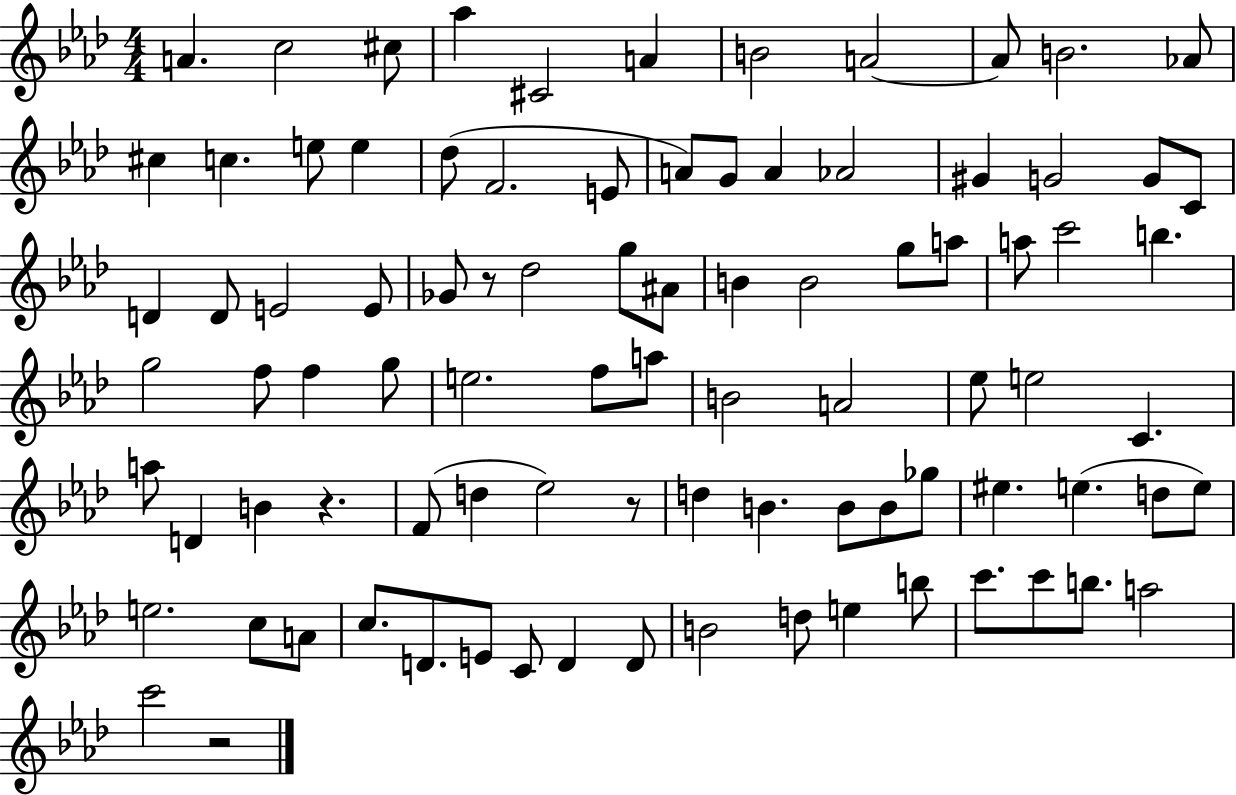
{
  \clef treble
  \numericTimeSignature
  \time 4/4
  \key aes \major
  a'4. c''2 cis''8 | aes''4 cis'2 a'4 | b'2 a'2~ | a'8 b'2. aes'8 | \break cis''4 c''4. e''8 e''4 | des''8( f'2. e'8 | a'8) g'8 a'4 aes'2 | gis'4 g'2 g'8 c'8 | \break d'4 d'8 e'2 e'8 | ges'8 r8 des''2 g''8 ais'8 | b'4 b'2 g''8 a''8 | a''8 c'''2 b''4. | \break g''2 f''8 f''4 g''8 | e''2. f''8 a''8 | b'2 a'2 | ees''8 e''2 c'4. | \break a''8 d'4 b'4 r4. | f'8( d''4 ees''2) r8 | d''4 b'4. b'8 b'8 ges''8 | eis''4. e''4.( d''8 e''8) | \break e''2. c''8 a'8 | c''8. d'8. e'8 c'8 d'4 d'8 | b'2 d''8 e''4 b''8 | c'''8. c'''8 b''8. a''2 | \break c'''2 r2 | \bar "|."
}